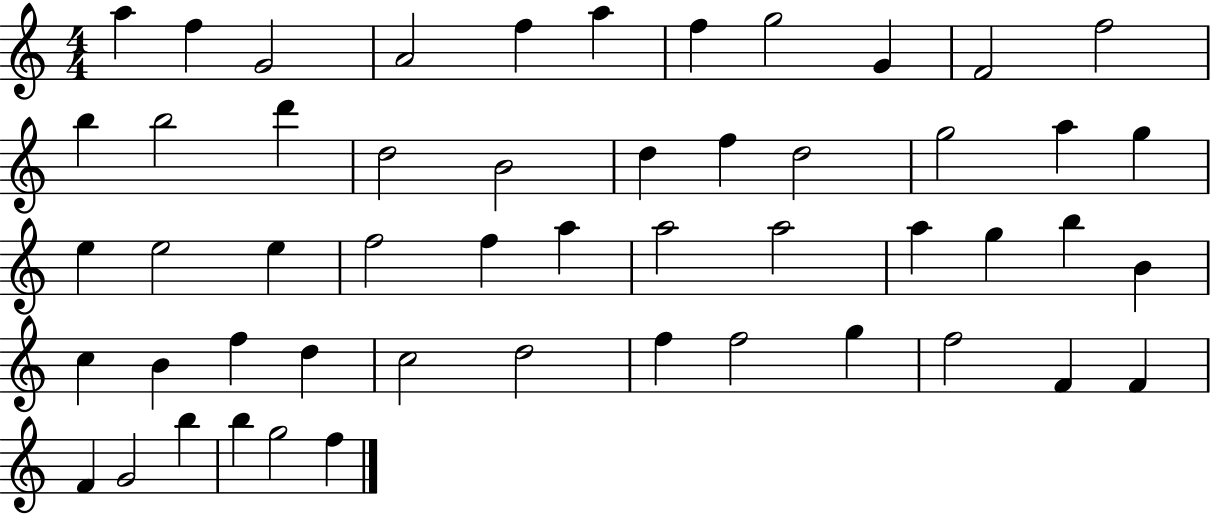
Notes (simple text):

A5/q F5/q G4/h A4/h F5/q A5/q F5/q G5/h G4/q F4/h F5/h B5/q B5/h D6/q D5/h B4/h D5/q F5/q D5/h G5/h A5/q G5/q E5/q E5/h E5/q F5/h F5/q A5/q A5/h A5/h A5/q G5/q B5/q B4/q C5/q B4/q F5/q D5/q C5/h D5/h F5/q F5/h G5/q F5/h F4/q F4/q F4/q G4/h B5/q B5/q G5/h F5/q